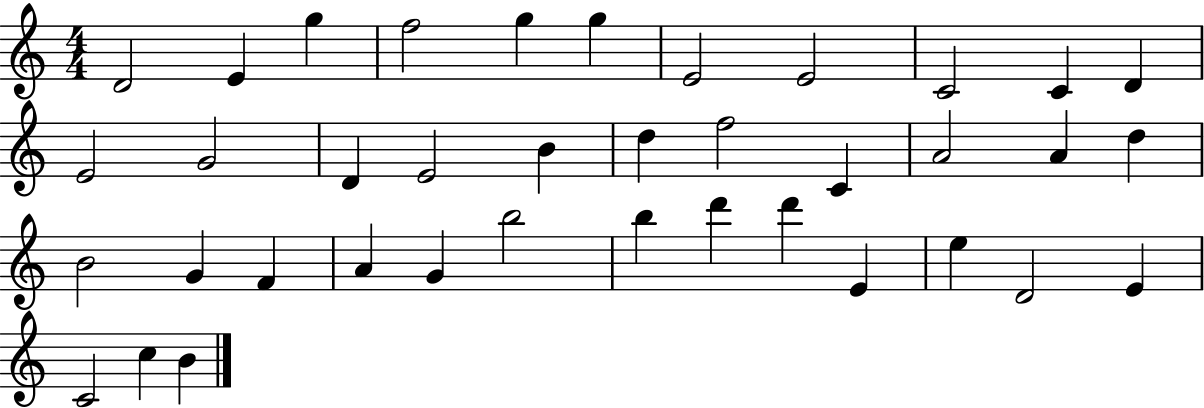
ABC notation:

X:1
T:
M:4/4
L:1/8
K:C
D4 E2 g2 | f4 g2 g2 | E4 E4 | C4 C2 D2 |
E4 G4 | D2 E4 B2 | d2 f4 C2 | A4 A2 d2 |
B4 G2 F2 | A2 G2 b4 | b2 d'2 d'2 E2 | e2 D4 E2 |
C4 c2 B2 |]